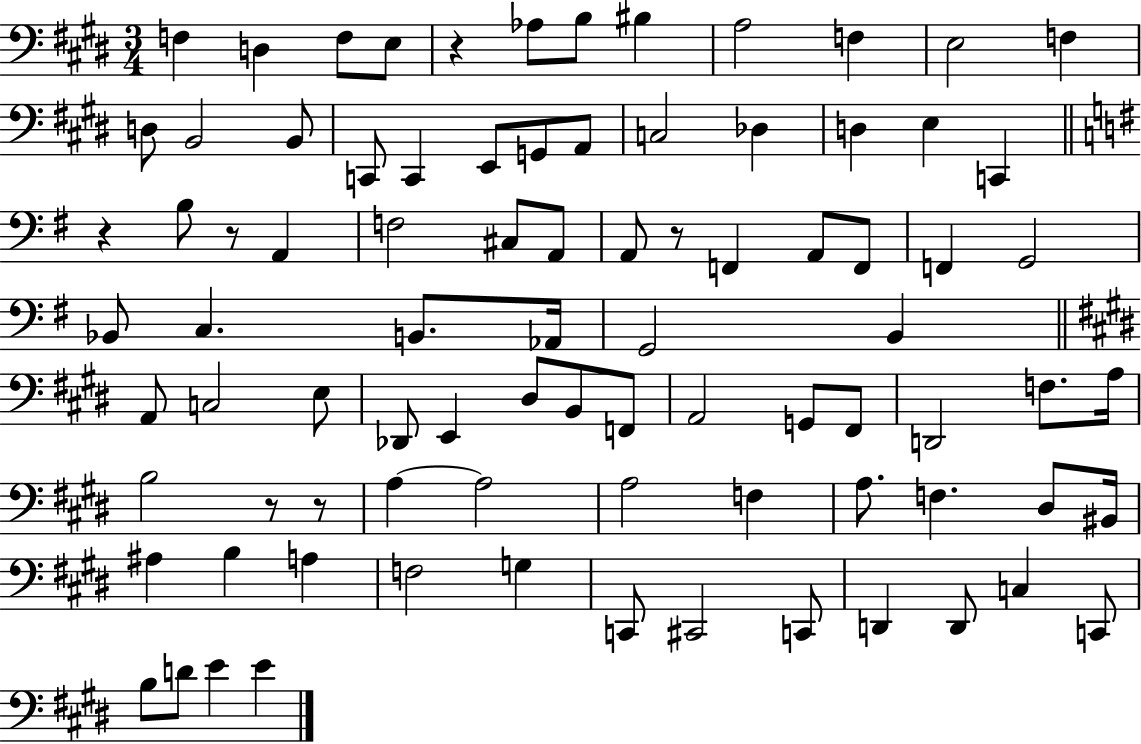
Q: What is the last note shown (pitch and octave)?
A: E4